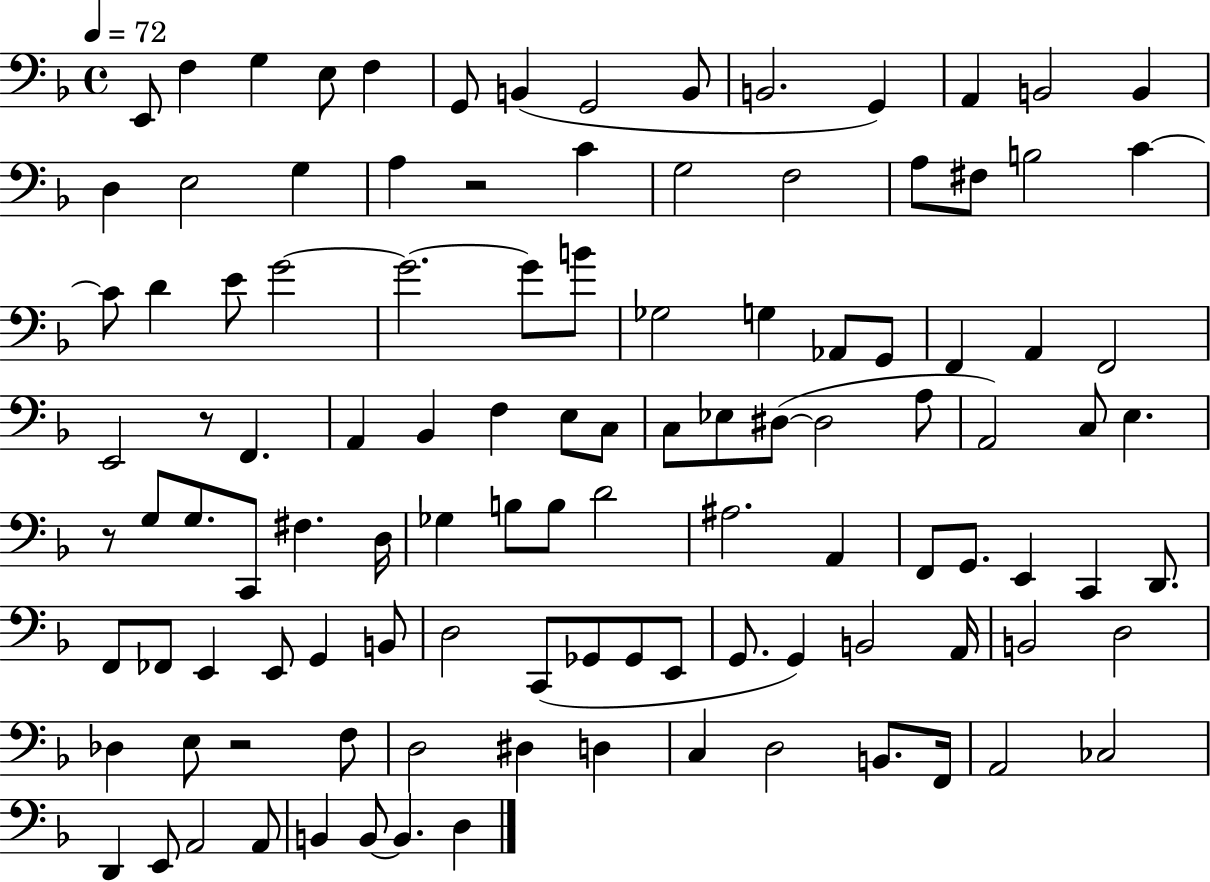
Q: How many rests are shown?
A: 4